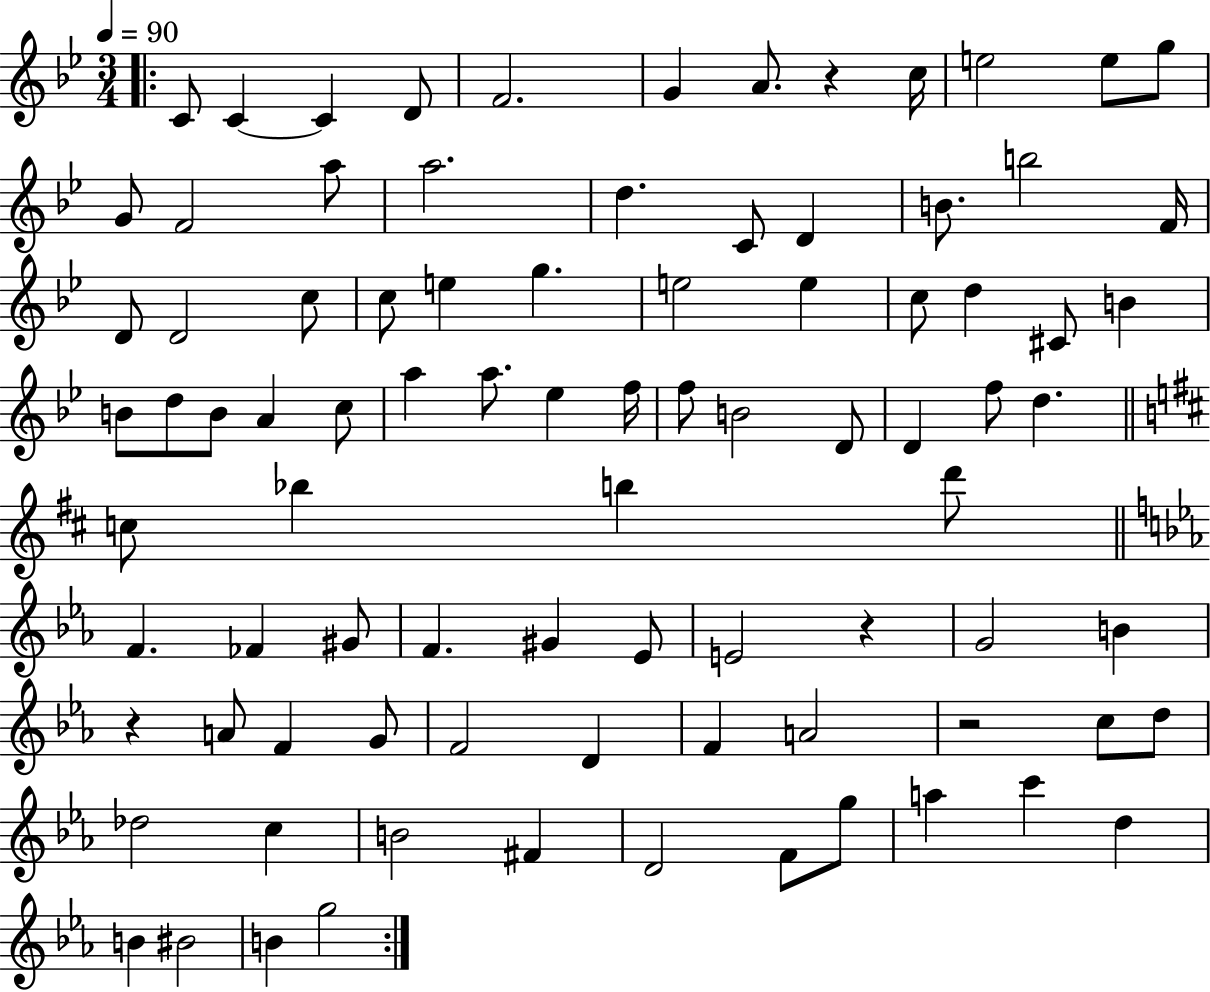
X:1
T:
M:3/4
L:1/8
Q:1/4=90
K:Bb
|: C C2- C2 D | F6 | G2 A3/2 z2 c/2 | =e4 =e g |
G F4 a | a6 | d3 C D2 | =B3/2 =b4 F/2 |
D D4 c | c =e2 g3 | =e4 =e2 | c d2 ^C =B2 |
=B d =B A2 c | a2 a3/2 e2 f/2 | f =B4 D | D2 f d3 ||
K:D
=c _b2 =b2 d' ||
K:Cm
F3 _F2 ^G | F3 ^G2 E | =E4 z2 | G4 =B2 |
z2 =A F2 G | F4 D2 | F2 =A4 | z4 c d |
_d4 c2 | =B4 ^F2 | D4 F g | =a2 c'2 d2 |
=B2 ^B4 | =B2 g4 :|